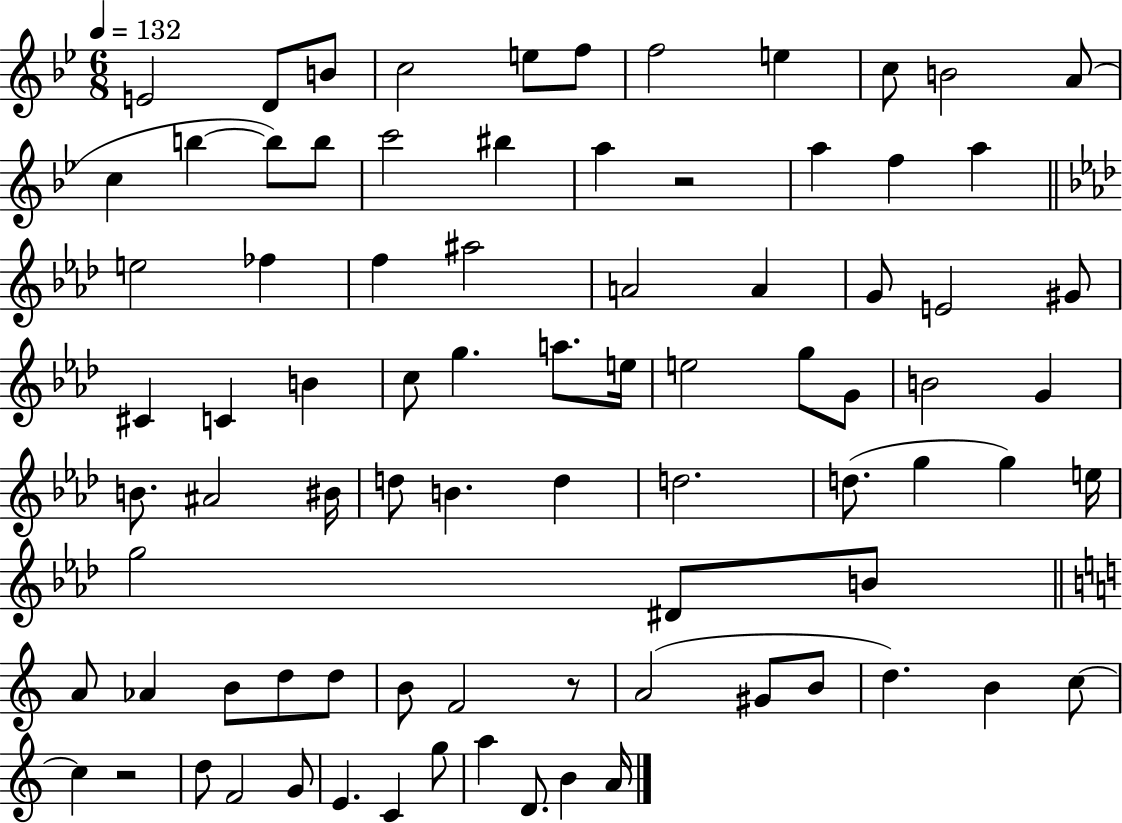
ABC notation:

X:1
T:
M:6/8
L:1/8
Q:1/4=132
K:Bb
=E4 D =B | c4 =e f | f4 =e2 | c =B4 (A |
c2 =b2- =b) =b | c'4 ^b2 | a2 z4 | a2 f2 a2 ||
K:Ab
=e4 _f2 | f2 ^a4 | =A4 =A2 | G =E4 ^G |
^C2 =C2 =B2 | c g3 =a3/2 =e/2 | =e4 g G | =B4 G2 |
=B3/2 ^A4 ^B/2 | =d =B3 =d2 | =d6 | (=d3/2 g2 g2) =e/2 |
g4 ^D =B ||
K:Am
A _A2 B d d | B F4 z | (A4 ^G B | d3) B2 c- |
c2 z4 | d F4 G | E3 C2 g | a2 D3/2 B2 A/2 |]